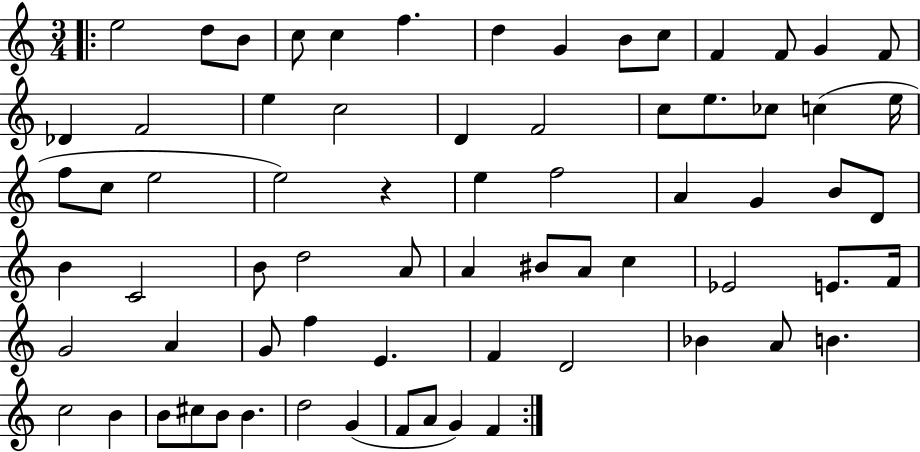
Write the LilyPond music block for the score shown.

{
  \clef treble
  \numericTimeSignature
  \time 3/4
  \key c \major
  \repeat volta 2 { \bar ".|:" e''2 d''8 b'8 | c''8 c''4 f''4. | d''4 g'4 b'8 c''8 | f'4 f'8 g'4 f'8 | \break des'4 f'2 | e''4 c''2 | d'4 f'2 | c''8 e''8. ces''8 c''4( e''16 | \break f''8 c''8 e''2 | e''2) r4 | e''4 f''2 | a'4 g'4 b'8 d'8 | \break b'4 c'2 | b'8 d''2 a'8 | a'4 bis'8 a'8 c''4 | ees'2 e'8. f'16 | \break g'2 a'4 | g'8 f''4 e'4. | f'4 d'2 | bes'4 a'8 b'4. | \break c''2 b'4 | b'8 cis''8 b'8 b'4. | d''2 g'4( | f'8 a'8 g'4) f'4 | \break }
}